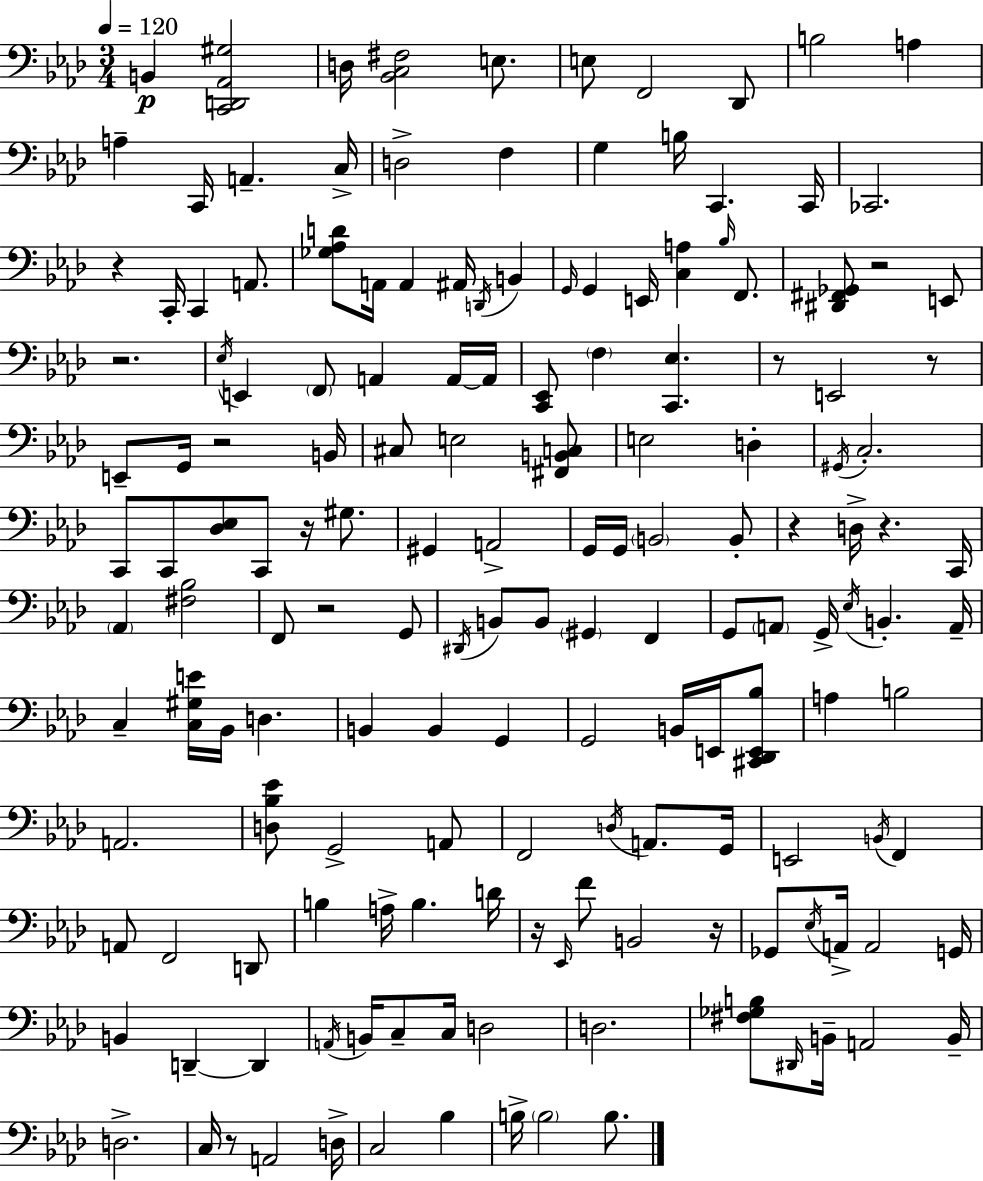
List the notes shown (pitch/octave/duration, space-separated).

B2/q [C2,D2,Ab2,G#3]/h D3/s [Bb2,C3,F#3]/h E3/e. E3/e F2/h Db2/e B3/h A3/q A3/q C2/s A2/q. C3/s D3/h F3/q G3/q B3/s C2/q. C2/s Cb2/h. R/q C2/s C2/q A2/e. [Gb3,Ab3,D4]/e A2/s A2/q A#2/s {D2/s} B2/q {G2/s} G2/q E2/s [C3,A3]/q {Bb3/s} F2/e. [D#2,F#2,Gb2]/e R/h E2/e R/h. {Eb3/s} E2/q F2/e A2/q A2/s A2/s [C2,Eb2]/e F3/q [C2,Eb3]/q. R/e E2/h R/e E2/e G2/s R/h B2/s C#3/e E3/h [F#2,B2,C3]/e E3/h D3/q {G#2/s} C3/h. C2/e C2/e [Db3,Eb3]/e C2/e R/s G#3/e. G#2/q A2/h G2/s G2/s B2/h B2/e R/q D3/s R/q. C2/s Ab2/q [F#3,Bb3]/h F2/e R/h G2/e {D#2/s} B2/e B2/e G#2/q F2/q G2/e A2/e G2/s {Eb3/s} B2/q. A2/s C3/q [C3,G#3,E4]/s Bb2/s D3/q. B2/q B2/q G2/q G2/h B2/s E2/s [C#2,Db2,E2,Bb3]/e A3/q B3/h A2/h. [D3,Bb3,Eb4]/e G2/h A2/e F2/h {D3/s} A2/e. G2/s E2/h {B2/s} F2/q A2/e F2/h D2/e B3/q A3/s B3/q. D4/s R/s {Eb2/s} F4/e B2/h R/s Gb2/e {Eb3/s} A2/s A2/h G2/s B2/q D2/q D2/q {A2/s} B2/s C3/e C3/s D3/h D3/h. [F#3,Gb3,B3]/e {D#2/s} B2/s A2/h B2/s D3/h. C3/s R/e A2/h D3/s C3/h Bb3/q B3/s B3/h B3/e.